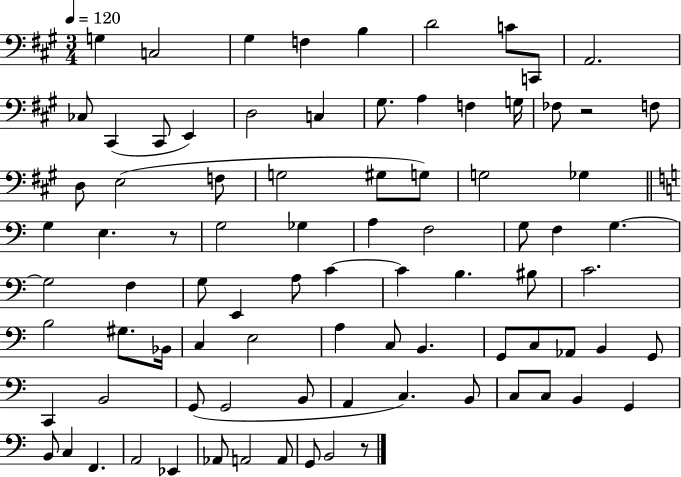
X:1
T:
M:3/4
L:1/8
Q:1/4=120
K:A clef=bass
=G,2 =C,4 | G,2 =F,2 B,2 | D4 =C =C,, | A,,6 |
_C, (^C,,2 ^C,, E,,2) | D,4 =C,2 | G,3/2 A,2 =F,2 =G,/2 | _F, z4 =F, |
D, (E,4 =F, | =G,4 ^G, =G,) | =G,4 _G,2 ||
K:Am clef=bass
G,2 E,3 z | G,4 _G,2 | A,2 F,4 | G, F,2 G,3- |
G,4 F,2 | G, E,,2 A, C2- | C2 B,3 ^B, | C6 |
B,4 ^G,3/2 _B,,/2 | C,2 E,4 | A,2 C, B,,3 | G,, C, _A,, B,,2 G,, |
C,,2 B,,4 | (G,, G,,4 B,, | A,,2 C,3) B,, | C, C, B,,2 G,,2 |
B,, C,2 F,,3 | A,,4 _E,,2 | _A,, =A,,4 =A,, | G,, B,,4 z |]